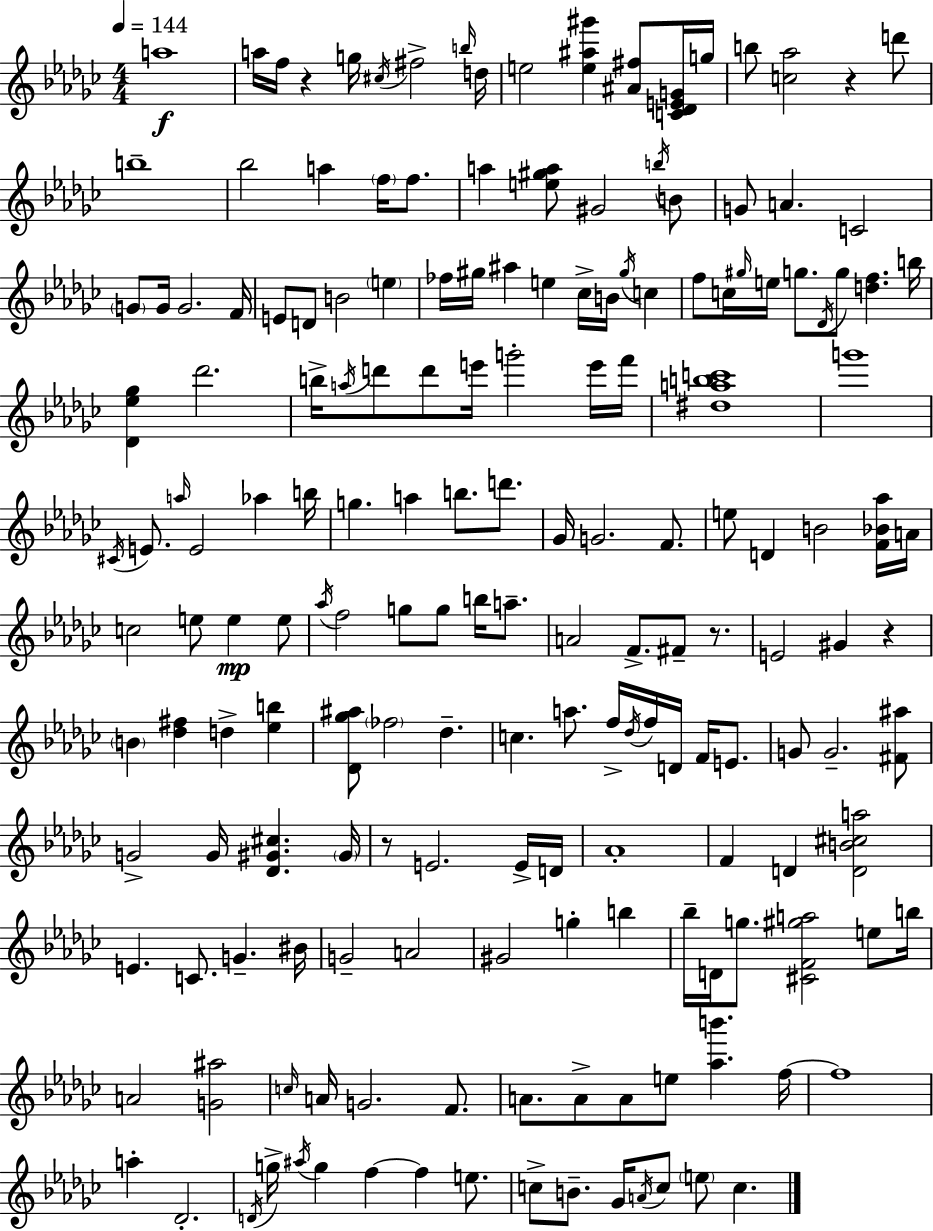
{
  \clef treble
  \numericTimeSignature
  \time 4/4
  \key ees \minor
  \tempo 4 = 144
  a''1\f | a''16 f''16 r4 g''16 \acciaccatura { cis''16 } fis''2-> \grace { b''16 } d''16 | e''2 <e'' ais'' gis'''>4 <ais' fis''>8 <c' des' e' g'>16 g''16 | b''8 <c'' aes''>2 r4 d'''8 | \break b''1-- | bes''2 a''4 \parenthesize f''16 f''8. | a''4 <e'' gis'' a''>8 gis'2 \acciaccatura { b''16 } b'8 | g'8 a'4. c'2 | \break \parenthesize g'8 g'16 g'2. f'16 | e'8 d'8 b'2 \parenthesize e''4 | fes''16 gis''16 ais''4 e''4 ces''16-> b'16 \acciaccatura { gis''16 } c''4 | f''8 c''16 \grace { gis''16 } e''16 g''8. \acciaccatura { des'16 } g''8 <d'' f''>4. b''16 | \break <des' ees'' ges''>4 des'''2. | b''16-> \acciaccatura { a''16 } d'''8 d'''8 e'''16 g'''2-. e'''16 f'''16 | <dis'' a'' b'' c'''>1 | g'''1 | \break \acciaccatura { cis'16 } e'8. \grace { a''16 } e'2 aes''4 b''16 | g''4. a''4 b''8. d'''8. | ges'16 g'2. f'8. | e''8 d'4 b'2 <f' bes' aes''>16 a'16 | \break c''2 e''8 e''4\mp e''8 | \acciaccatura { aes''16 } f''2 g''8 g''8 b''16 a''8.-- | a'2 f'8.-> fis'8-- r8. | e'2 gis'4 r4 | \break \parenthesize b'4 <des'' fis''>4 d''4-> <ees'' b''>4 | <des' ges'' ais''>8 \parenthesize fes''2 des''4.-- | c''4. a''8. f''16-> \acciaccatura { des''16 } f''16 d'16 f'16 e'8. | g'8 g'2.-- <fis' ais''>8 | \break g'2-> g'16 <des' gis' cis''>4. \parenthesize gis'16 | r8 e'2. e'16-> d'16 | aes'1-. | f'4 d'4 <d' b' cis'' a''>2 | \break e'4. c'8. g'4.-- bis'16 | g'2-- a'2 | gis'2 g''4-. b''4 | bes''16-- d'16 g''8. <cis' f' gis'' a''>2 e''8 b''16 | \break a'2 <g' ais''>2 | \grace { c''16 } a'16 g'2. f'8. | a'8. a'8-> a'8 e''8 <aes'' b'''>4. f''16~ | f''1 | \break a''4-. des'2.-. | \acciaccatura { d'16 } g''16-> \acciaccatura { ais''16 } g''4 f''4~ f''4 e''8. | c''8-> b'8.-- ges'16 \acciaccatura { a'16 } c''8 \parenthesize e''8 c''4. | \bar "|."
}